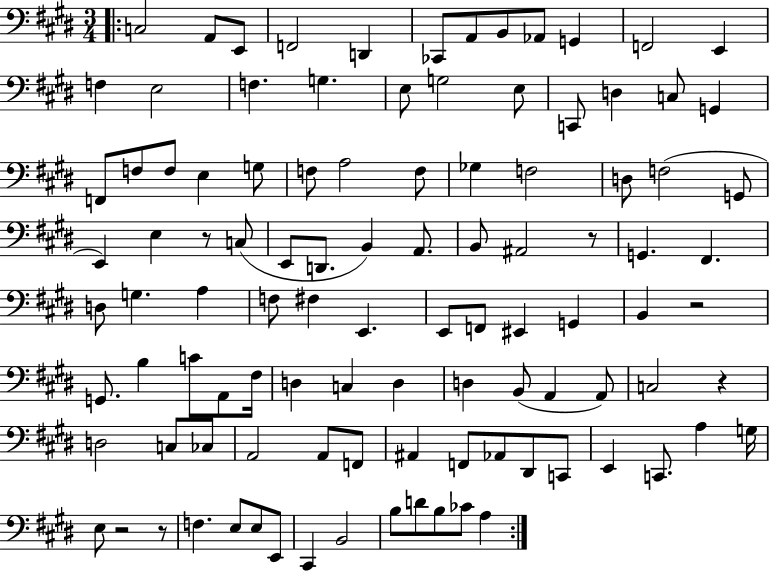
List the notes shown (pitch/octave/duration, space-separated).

C3/h A2/e E2/e F2/h D2/q Cb2/e A2/e B2/e Ab2/e G2/q F2/h E2/q F3/q E3/h F3/q. G3/q. E3/e G3/h E3/e C2/e D3/q C3/e G2/q F2/e F3/e F3/e E3/q G3/e F3/e A3/h F3/e Gb3/q F3/h D3/e F3/h G2/e E2/q E3/q R/e C3/e E2/e D2/e. B2/q A2/e. B2/e A#2/h R/e G2/q. F#2/q. D3/e G3/q. A3/q F3/e F#3/q E2/q. E2/e F2/e E#2/q G2/q B2/q R/h G2/e. B3/q C4/e A2/e F#3/s D3/q C3/q D3/q D3/q B2/e A2/q A2/e C3/h R/q D3/h C3/e Cb3/e A2/h A2/e F2/e A#2/q F2/e Ab2/e D#2/e C2/e E2/q C2/e. A3/q G3/s E3/e R/h R/e F3/q. E3/e E3/e E2/e C#2/q B2/h B3/e D4/e B3/e Cb4/e A3/q